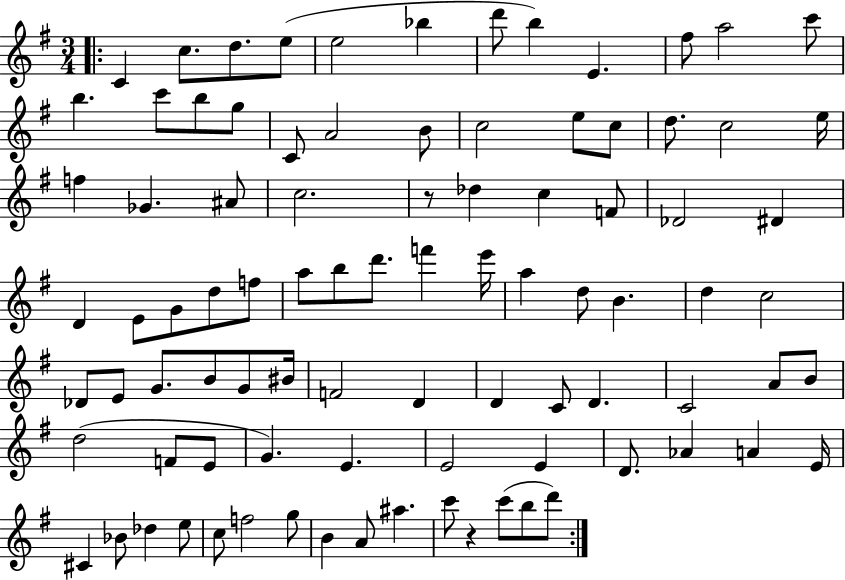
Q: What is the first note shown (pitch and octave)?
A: C4